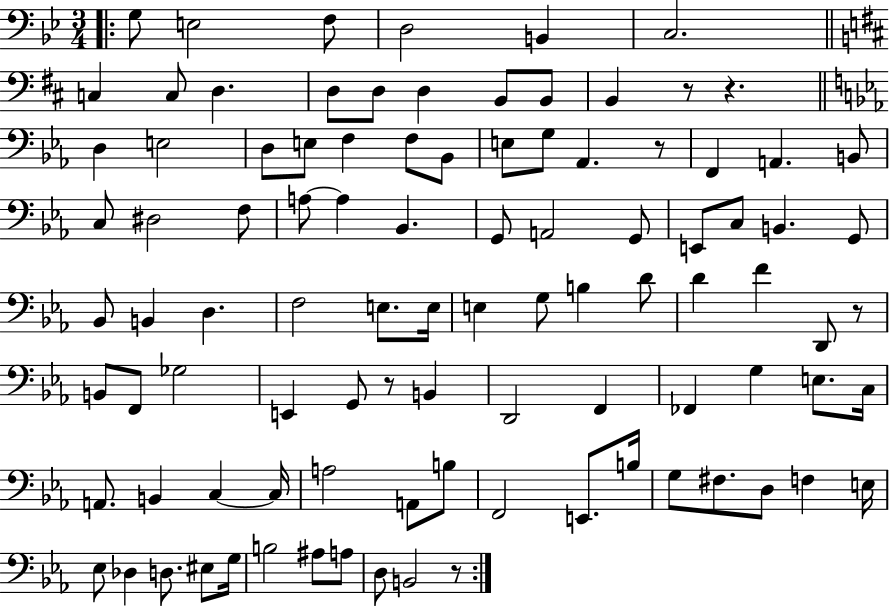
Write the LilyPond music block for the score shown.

{
  \clef bass
  \numericTimeSignature
  \time 3/4
  \key bes \major
  \repeat volta 2 { \bar ".|:" g8 e2 f8 | d2 b,4 | c2. | \bar "||" \break \key d \major c4 c8 d4. | d8 d8 d4 b,8 b,8 | b,4 r8 r4. | \bar "||" \break \key ees \major d4 e2 | d8 e8 f4 f8 bes,8 | e8 g8 aes,4. r8 | f,4 a,4. b,8 | \break c8 dis2 f8 | a8~ a4 bes,4. | g,8 a,2 g,8 | e,8 c8 b,4. g,8 | \break bes,8 b,4 d4. | f2 e8. e16 | e4 g8 b4 d'8 | d'4 f'4 d,8 r8 | \break b,8 f,8 ges2 | e,4 g,8 r8 b,4 | d,2 f,4 | fes,4 g4 e8. c16 | \break a,8. b,4 c4~ c16 | a2 a,8 b8 | f,2 e,8. b16 | g8 fis8. d8 f4 e16 | \break ees8 des4 d8. eis8 g16 | b2 ais8 a8 | d8 b,2 r8 | }
}